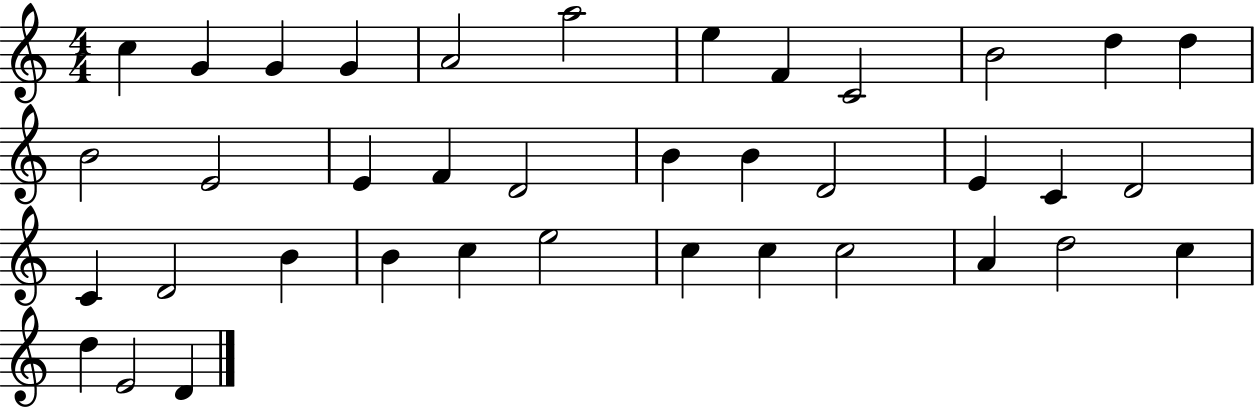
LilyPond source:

{
  \clef treble
  \numericTimeSignature
  \time 4/4
  \key c \major
  c''4 g'4 g'4 g'4 | a'2 a''2 | e''4 f'4 c'2 | b'2 d''4 d''4 | \break b'2 e'2 | e'4 f'4 d'2 | b'4 b'4 d'2 | e'4 c'4 d'2 | \break c'4 d'2 b'4 | b'4 c''4 e''2 | c''4 c''4 c''2 | a'4 d''2 c''4 | \break d''4 e'2 d'4 | \bar "|."
}